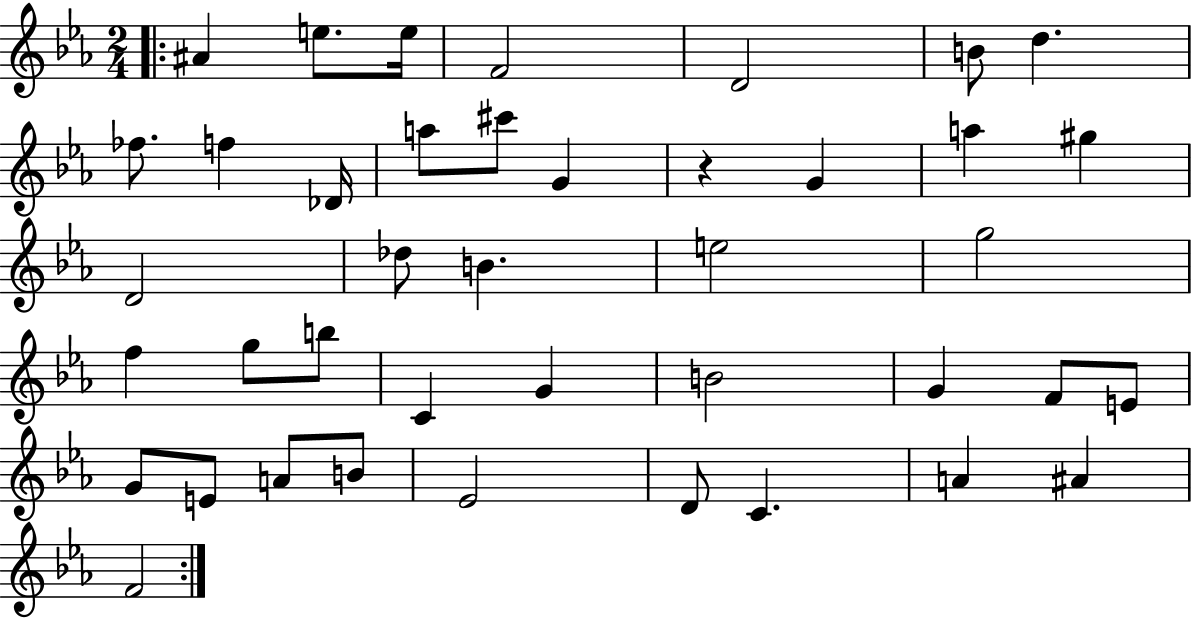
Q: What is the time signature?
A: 2/4